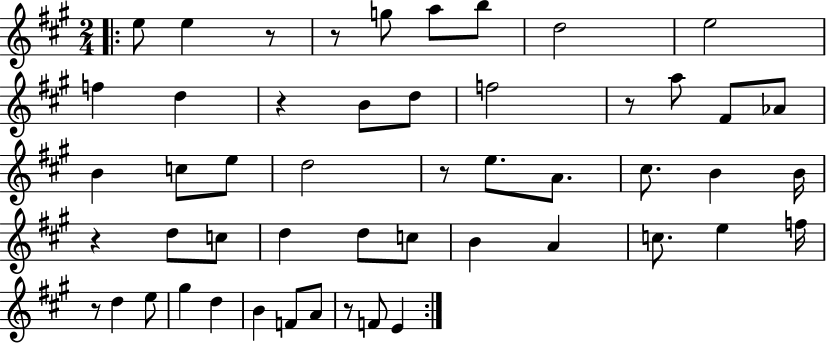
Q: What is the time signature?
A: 2/4